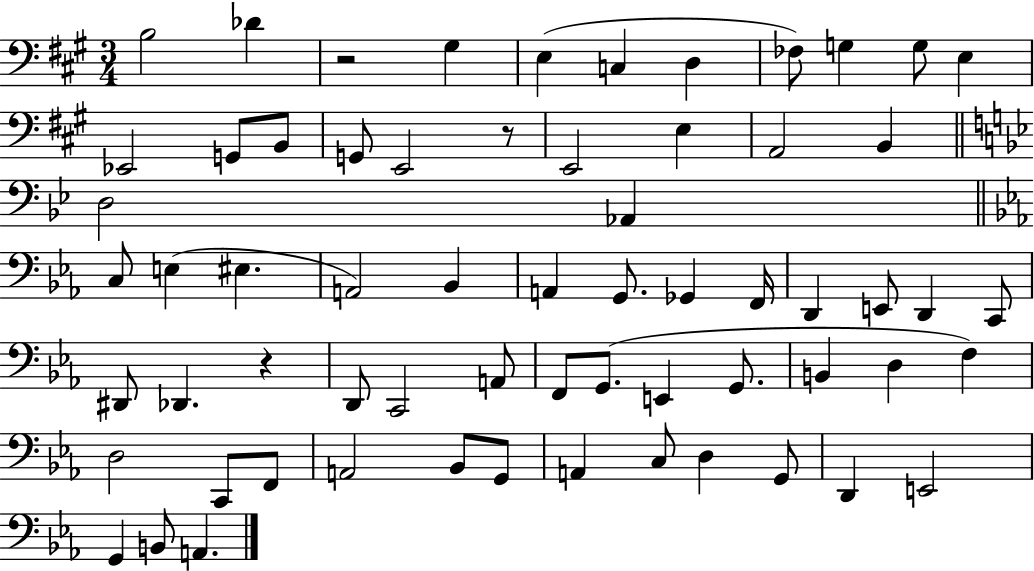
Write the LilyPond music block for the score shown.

{
  \clef bass
  \numericTimeSignature
  \time 3/4
  \key a \major
  b2 des'4 | r2 gis4 | e4( c4 d4 | fes8) g4 g8 e4 | \break ees,2 g,8 b,8 | g,8 e,2 r8 | e,2 e4 | a,2 b,4 | \break \bar "||" \break \key g \minor d2 aes,4 | \bar "||" \break \key ees \major c8 e4( eis4. | a,2) bes,4 | a,4 g,8. ges,4 f,16 | d,4 e,8 d,4 c,8 | \break dis,8 des,4. r4 | d,8 c,2 a,8 | f,8 g,8.( e,4 g,8. | b,4 d4 f4) | \break d2 c,8 f,8 | a,2 bes,8 g,8 | a,4 c8 d4 g,8 | d,4 e,2 | \break g,4 b,8 a,4. | \bar "|."
}